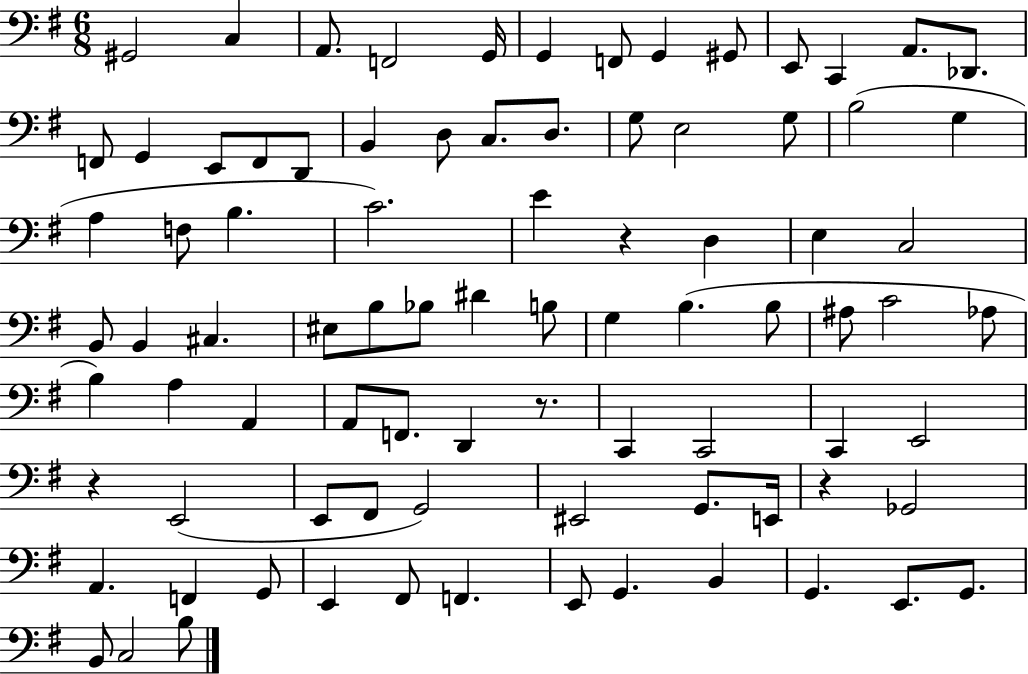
G#2/h C3/q A2/e. F2/h G2/s G2/q F2/e G2/q G#2/e E2/e C2/q A2/e. Db2/e. F2/e G2/q E2/e F2/e D2/e B2/q D3/e C3/e. D3/e. G3/e E3/h G3/e B3/h G3/q A3/q F3/e B3/q. C4/h. E4/q R/q D3/q E3/q C3/h B2/e B2/q C#3/q. E#3/e B3/e Bb3/e D#4/q B3/e G3/q B3/q. B3/e A#3/e C4/h Ab3/e B3/q A3/q A2/q A2/e F2/e. D2/q R/e. C2/q C2/h C2/q E2/h R/q E2/h E2/e F#2/e G2/h E#2/h G2/e. E2/s R/q Gb2/h A2/q. F2/q G2/e E2/q F#2/e F2/q. E2/e G2/q. B2/q G2/q. E2/e. G2/e. B2/e C3/h B3/e